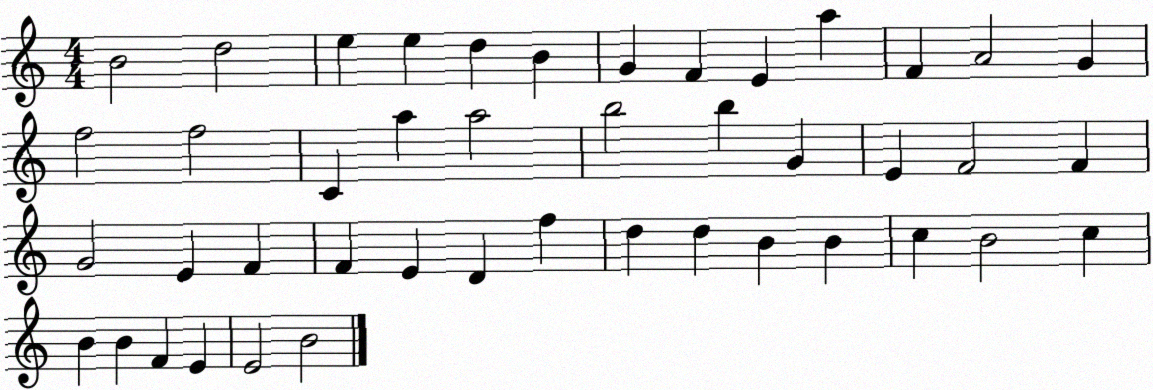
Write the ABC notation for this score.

X:1
T:
M:4/4
L:1/8
K:C
B4 d4 | e2 e2 d2 B2 | G2 F2 E2 a2 | F2 A4 G2 |
f4 f4 | C2 a2 a4 | b4 b2 G2 | E2 F4 F2 |
G4 E2 F2 | F2 E2 D2 f2 | d2 d2 B2 B2 | c2 B4 c2 |
B2 B2 F2 E2 | E4 B4 |]